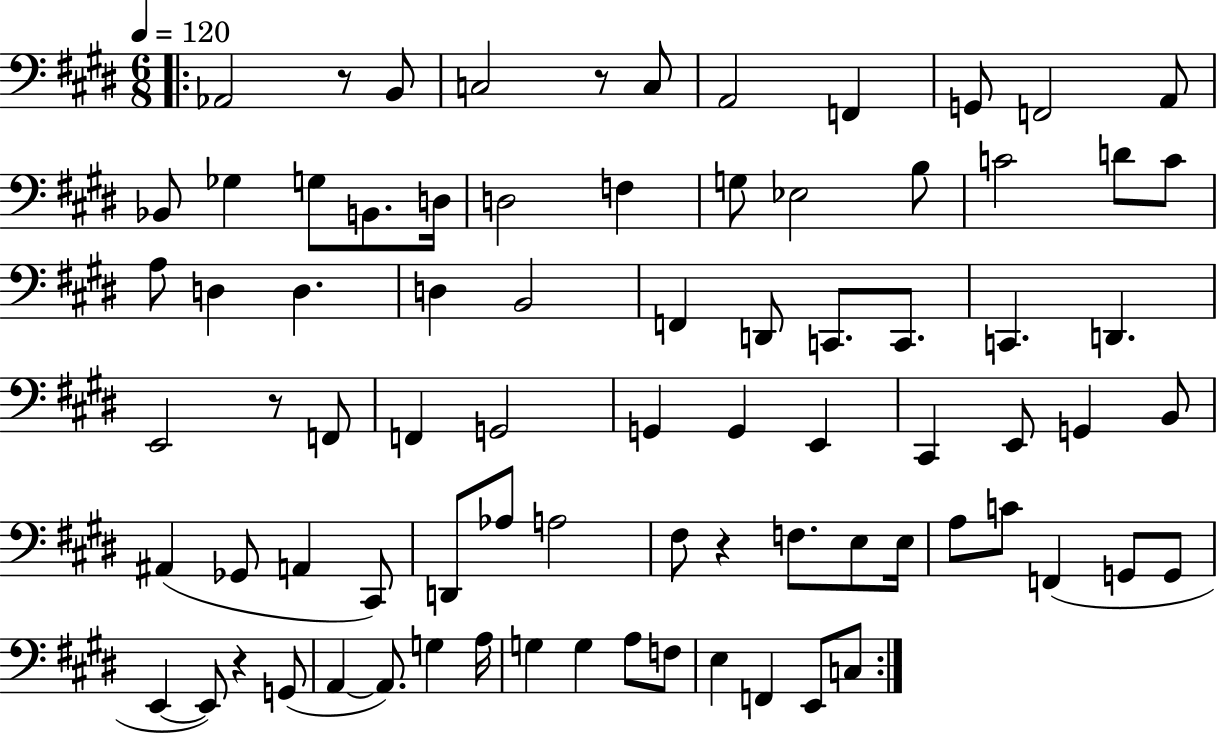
Ab2/h R/e B2/e C3/h R/e C3/e A2/h F2/q G2/e F2/h A2/e Bb2/e Gb3/q G3/e B2/e. D3/s D3/h F3/q G3/e Eb3/h B3/e C4/h D4/e C4/e A3/e D3/q D3/q. D3/q B2/h F2/q D2/e C2/e. C2/e. C2/q. D2/q. E2/h R/e F2/e F2/q G2/h G2/q G2/q E2/q C#2/q E2/e G2/q B2/e A#2/q Gb2/e A2/q C#2/e D2/e Ab3/e A3/h F#3/e R/q F3/e. E3/e E3/s A3/e C4/e F2/q G2/e G2/e E2/q E2/e R/q G2/e A2/q A2/e. G3/q A3/s G3/q G3/q A3/e F3/e E3/q F2/q E2/e C3/e